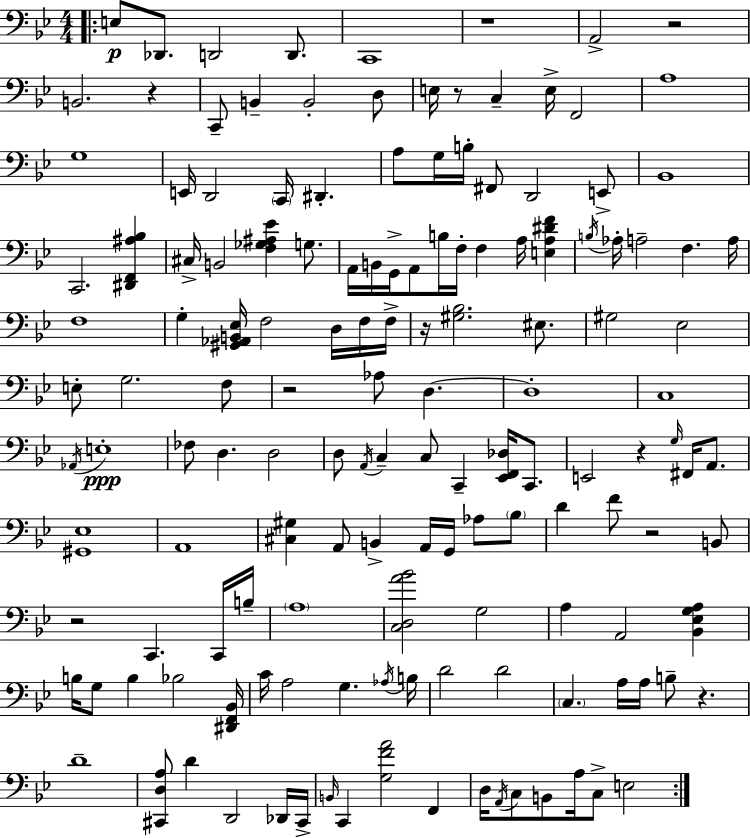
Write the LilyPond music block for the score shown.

{
  \clef bass
  \numericTimeSignature
  \time 4/4
  \key g \minor
  \repeat volta 2 { \bar ".|:" e8\p des,8. d,2 d,8. | c,1 | r1 | a,2-> r2 | \break b,2. r4 | c,8-- b,4-- b,2-. d8 | e16 r8 c4-- e16-> f,2 | a1 | \break g1 | e,16 d,2 \parenthesize c,16 dis,4.-. | a8 g16 b16-. fis,8 d,2 e,8-> | bes,1 | \break c,2. <dis, f, ais bes>4 | cis16-> b,2 <f ges ais ees'>4 g8. | a,16 b,16 g,16-> a,8 b16 f16-. f4 a16 <e a dis' f'>4 | \acciaccatura { b16 } aes16-. a2-- f4. a16 | \break f1 | g4-. <gis, aes, b, ees>16 f2 d16 f16 f16-> | r16 <gis bes>2. eis8. | gis2 ees2 | \break e8-. g2. f8 | r2 aes8 d4.~ | d1-. | c1 | \break \acciaccatura { aes,16 } e1-.\ppp | fes8 d4. d2 | d8 \acciaccatura { a,16 } c4-- c8 c,4-- <ees, f, des>16 c,8. | e,2 r4 \grace { g16 } fis,16 a,8. | \break <gis, ees>1 | a,1 | <cis gis>4 a,8 b,4-> a,16 g,16 aes8 \parenthesize bes8 | d'4 f'8 r2 b,8 | \break r2 c,4. c,16 b16-- | \parenthesize a1 | <c d a' bes'>2 g2 | a4 a,2 <bes, ees g a>4 | \break b16 g8 b4 bes2 <dis, f, bes,>16 | c'16 a2 g4. \acciaccatura { aes16 } b16 | d'2 d'2 | \parenthesize c4. a16 a16 b8-- r4. | \break d'1-- | <cis, d a>8 d'4 d,2 des,16 cis,16-> | \grace { b,16 } c,4 <g f' a'>2 f,4 | d16 \acciaccatura { a,16 } c8 b,8 a16 c8-> e2 | \break }
}